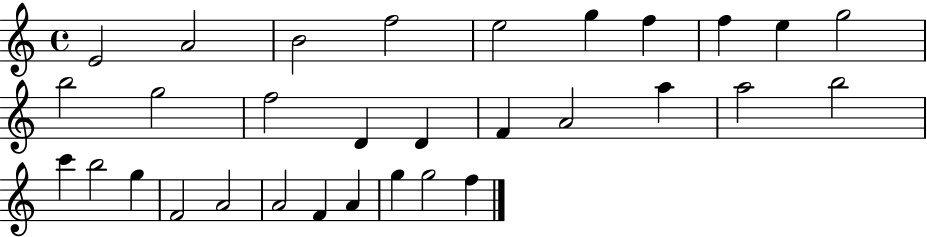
X:1
T:
M:C
L:1/8
K:C
E4 A4 | B4 f4 | e4 g2 f2 | f2 e2 g4 |
b4 g4 | f4 D2 D2 | F2 A4 a2 | a4 b4 |
c'2 b4 g2 | F4 A4 | A4 F2 A2 | g2 g4 f2 |]